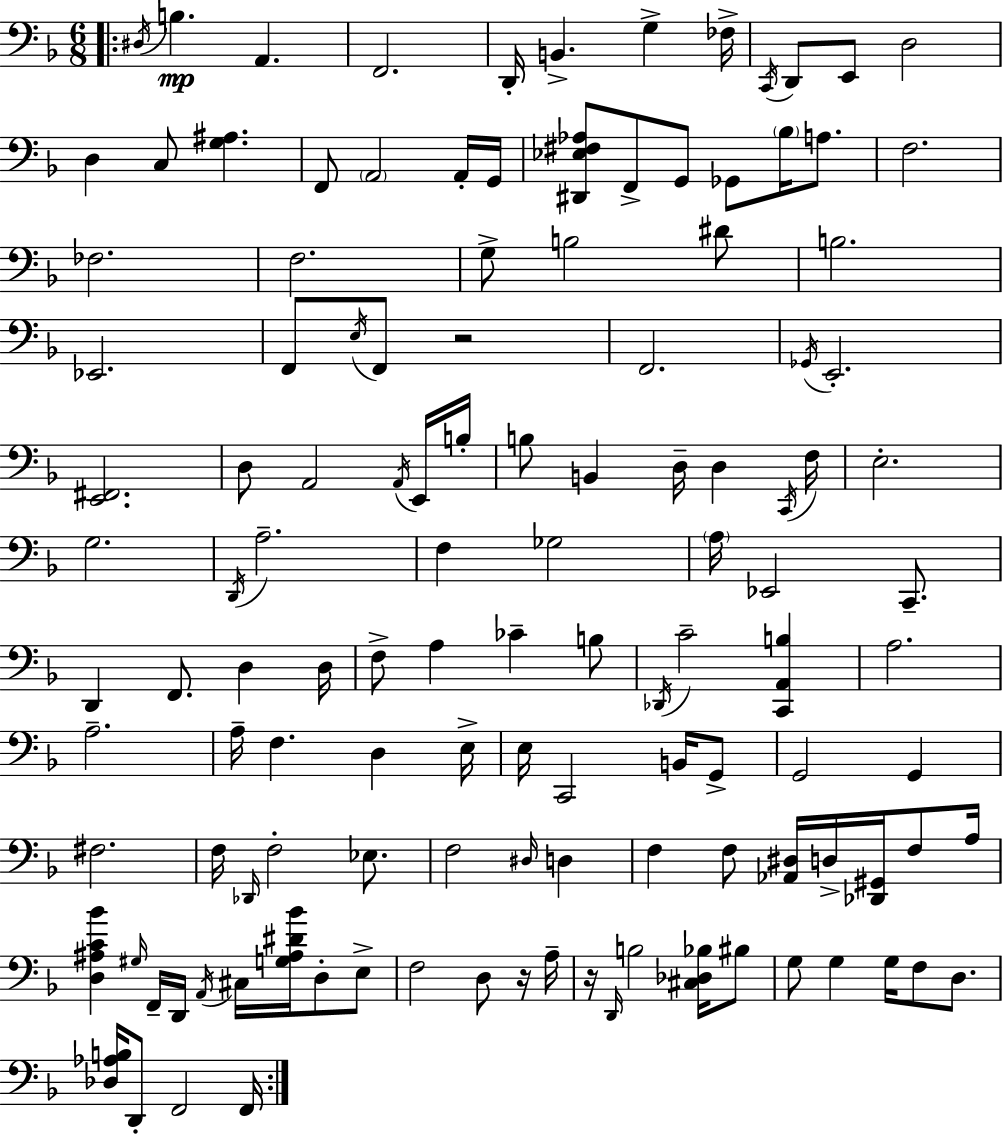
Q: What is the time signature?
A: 6/8